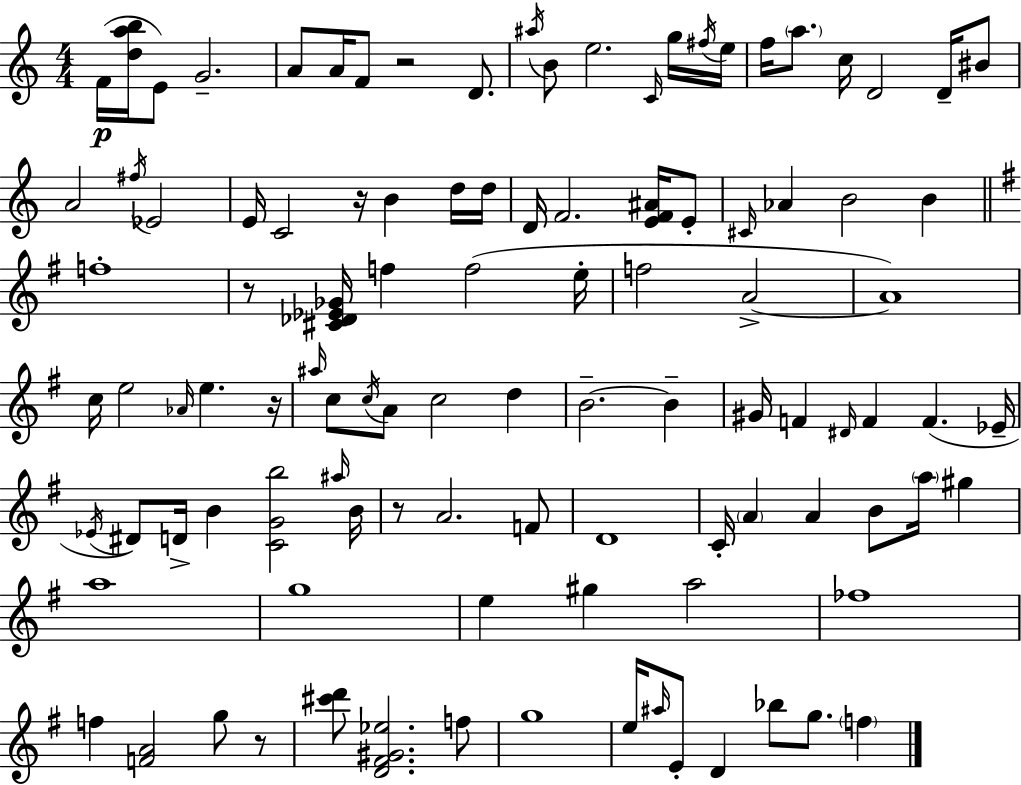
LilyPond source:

{
  \clef treble
  \numericTimeSignature
  \time 4/4
  \key a \minor
  f'16(\p <d'' a'' b''>16 e'8) g'2.-- | a'8 a'16 f'8 r2 d'8. | \acciaccatura { ais''16 } b'8 e''2. \grace { c'16 } g''16 \acciaccatura { fis''16 } e''16 | f''16 \parenthesize a''8. c''16 d'2 d'16-- bis'8 | \break a'2 \acciaccatura { fis''16 } ees'2 | e'16 c'2 r16 b'4 d''16 d''16 | d'16 f'2. <e' f' ais'>16 e'8-. | \grace { cis'16 } aes'4 b'2 b'4 | \break \bar "||" \break \key g \major f''1-. | r8 <cis' des' ees' ges'>16 f''4 f''2( e''16-. | f''2 a'2->~ | a'1) | \break c''16 e''2 \grace { aes'16 } e''4. r16 | \grace { ais''16 } c''8 \acciaccatura { c''16 } a'8 c''2 d''4 | b'2.--~ b'4-- | gis'16 f'4 \grace { dis'16 } f'4 f'4.( ees'16-- | \break \acciaccatura { ees'16 } dis'8) d'16-> b'4 <c' g' b''>2 \grace { ais''16 } b'16 | r8 a'2. f'8 | d'1 | c'16-. \parenthesize a'4 a'4 b'8 \parenthesize a''16 gis''4 | \break a''1 | g''1 | e''4 gis''4 a''2 | fes''1 | \break f''4 <f' a'>2 g''8 r8 | <cis''' d'''>8 <d' fis' gis' ees''>2. f''8 | g''1 | e''16 \grace { ais''16 } e'8-. d'4 bes''8 g''8. \parenthesize f''4 | \break \bar "|."
}